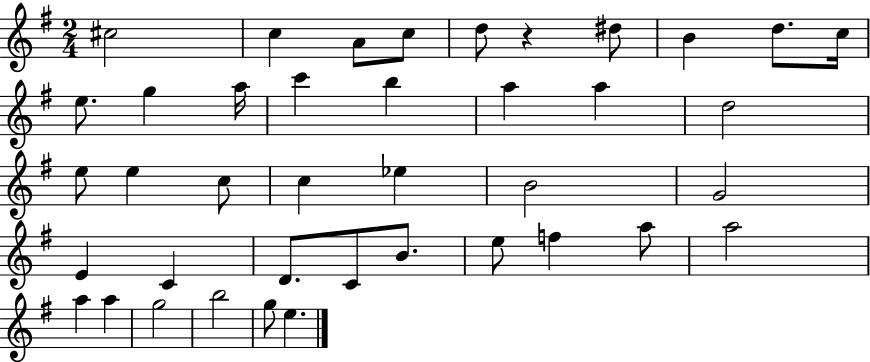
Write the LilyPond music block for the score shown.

{
  \clef treble
  \numericTimeSignature
  \time 2/4
  \key g \major
  cis''2 | c''4 a'8 c''8 | d''8 r4 dis''8 | b'4 d''8. c''16 | \break e''8. g''4 a''16 | c'''4 b''4 | a''4 a''4 | d''2 | \break e''8 e''4 c''8 | c''4 ees''4 | b'2 | g'2 | \break e'4 c'4 | d'8. c'8 b'8. | e''8 f''4 a''8 | a''2 | \break a''4 a''4 | g''2 | b''2 | g''8 e''4. | \break \bar "|."
}